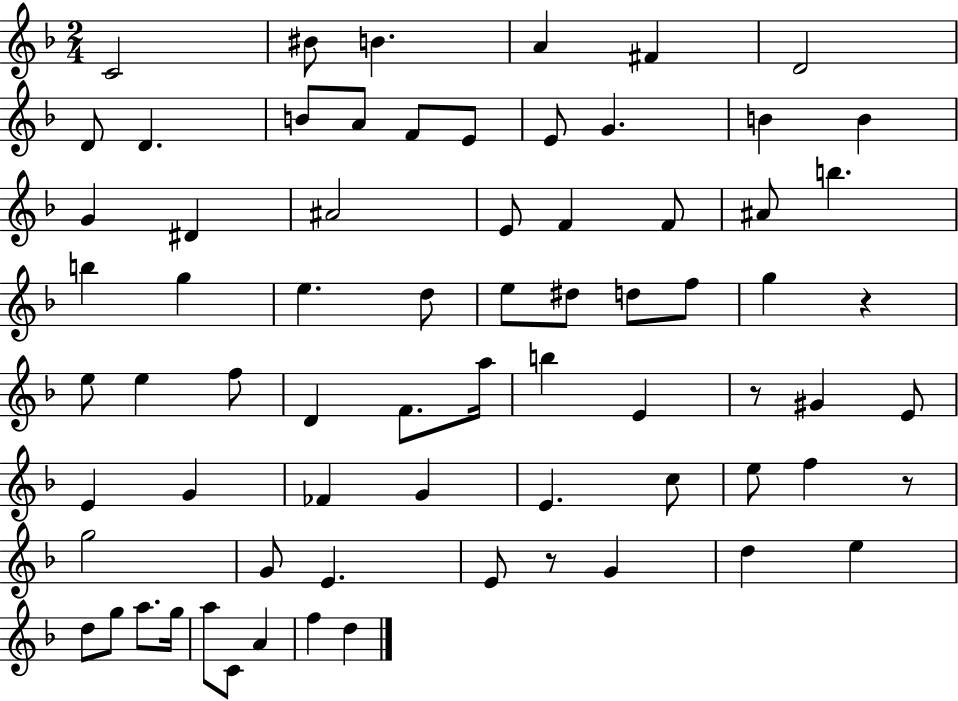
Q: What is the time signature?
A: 2/4